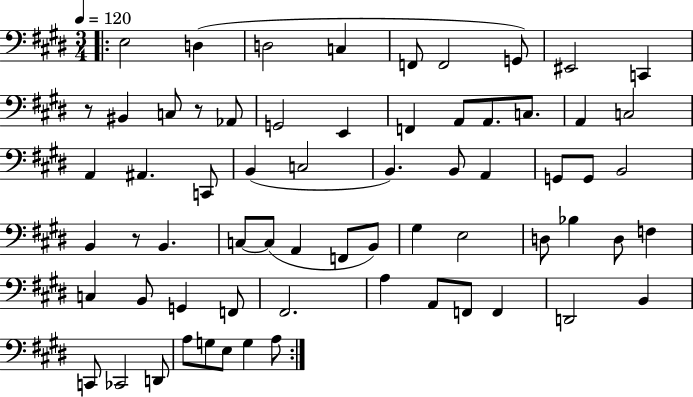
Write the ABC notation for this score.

X:1
T:
M:3/4
L:1/8
Q:1/4=120
K:E clef=bass
|: E,4 (=D,2 | =D,4 =C,2 | =F,, =F,,4 =G,,) | ^E,,4 =C,,2 |
z ^B,,2 =C, z _A,, | =G,,4 E,,2 | =F,,2 A,, A,,3/2 =C,3/2 | A,,2 =C,4 |
A,,2 ^A,,3 =C,, | (B,,2 =C,4 | B,,3) B,, A,,2 | =G,, =G,, B,,4 |
B,,2 z B,,3 | =C,- (=C, A,,2 =F,, B,,) | G,2 E,4 | =D, _B,2 =D, =F,2 |
=C,2 B,, =G,,2 =F,, | F,,6 | A,2 A,, =F,, =F,,2 | =D,,4 B,,2 |
=C,, _C,,4 =D,, | A, =G, E, =G,2 A, :|